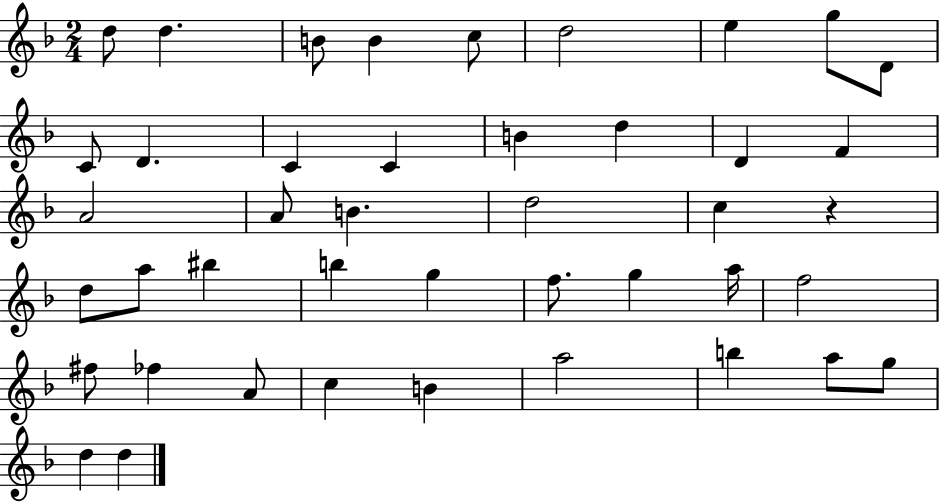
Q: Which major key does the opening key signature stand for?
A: F major